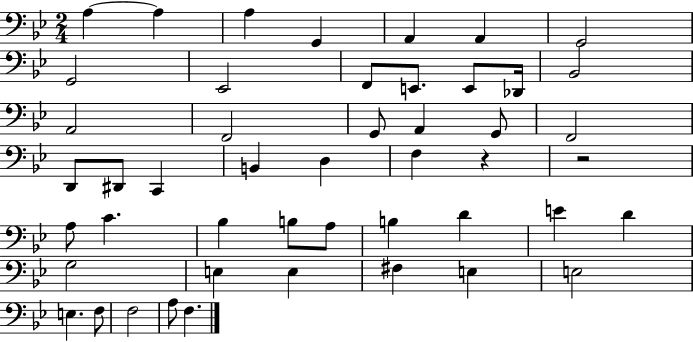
A3/q A3/q A3/q G2/q A2/q A2/q G2/h G2/h Eb2/h F2/e E2/e. E2/e Db2/s Bb2/h A2/h F2/h G2/e A2/q G2/e F2/h D2/e D#2/e C2/q B2/q D3/q F3/q R/q R/h A3/e C4/q. Bb3/q B3/e A3/e B3/q D4/q E4/q D4/q G3/h E3/q E3/q F#3/q E3/q E3/h E3/q. F3/e F3/h A3/e F3/q.